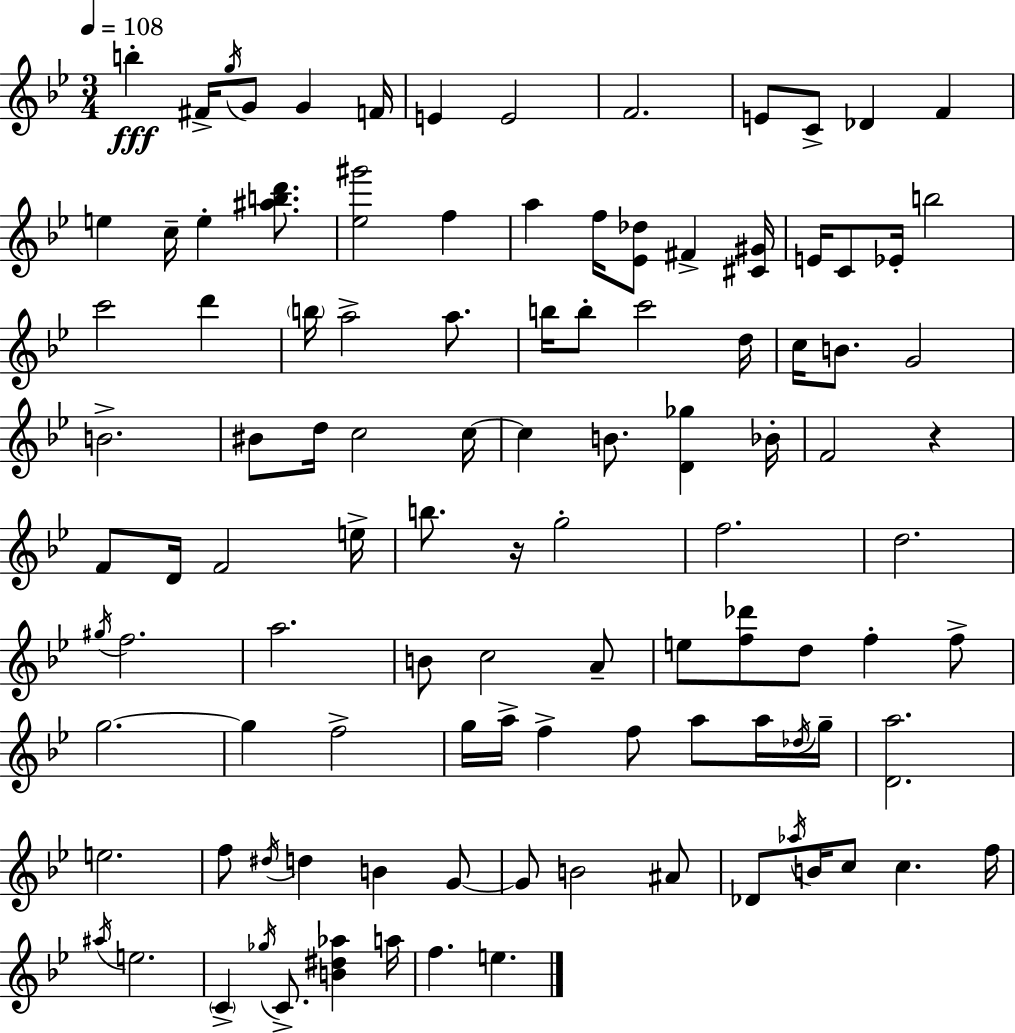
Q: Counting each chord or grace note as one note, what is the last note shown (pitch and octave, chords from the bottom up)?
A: E5